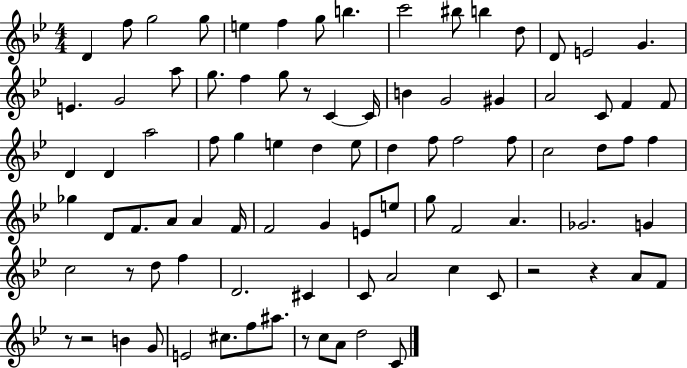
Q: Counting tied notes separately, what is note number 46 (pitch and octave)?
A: F5